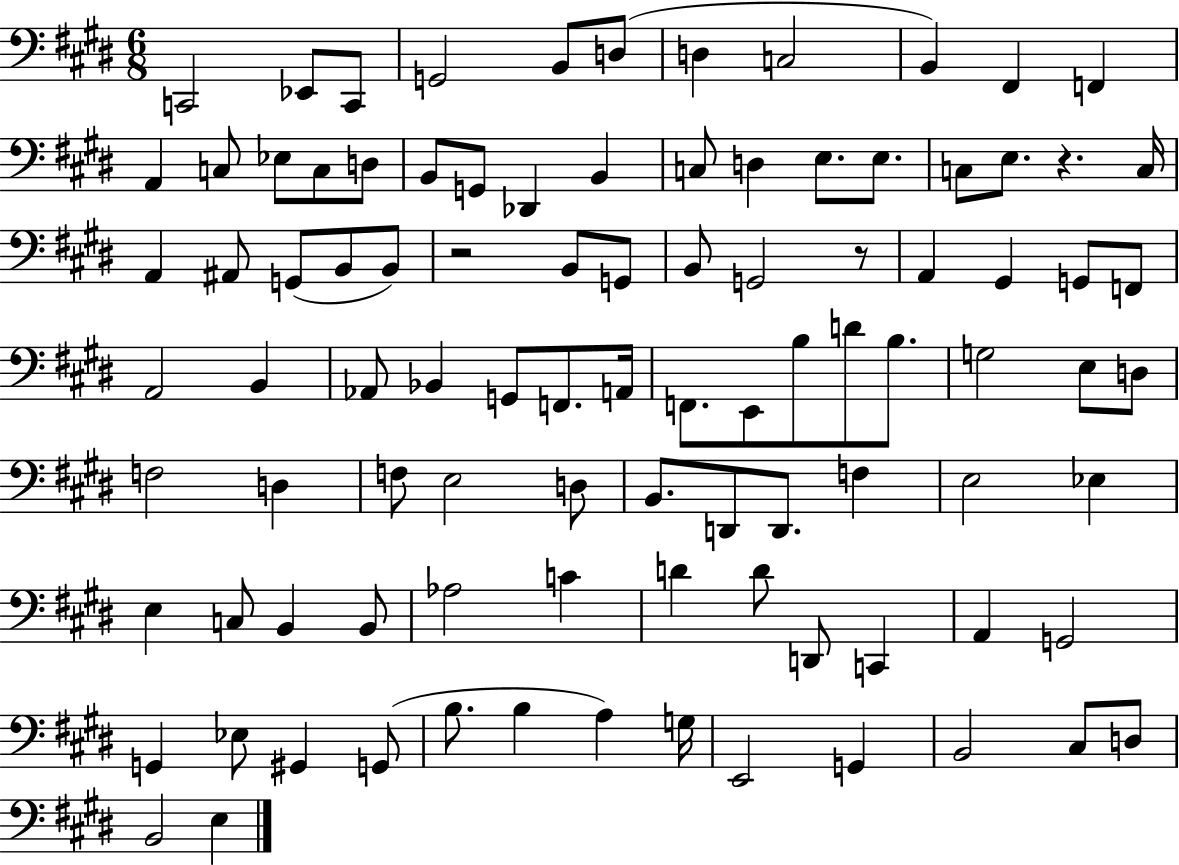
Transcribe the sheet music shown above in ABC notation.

X:1
T:
M:6/8
L:1/8
K:E clef=bass
=C,,4 _E,, =C,, | =G,,4 B,, (=D, | =D,2 =C,4 | B,,2) F,,2 =F,,2 |
A,,2 =C, _E, =C, =D, | B,, =G,, _D,,2 B,,2 | =C, =D,2 E,3/2 E,3/2 | =C, E,3/2 z3 =C,/2 |
A,,2 ^A,, (=G,, B,, B,,) | z4 B,, =G,, | B,, =G,,4 z | A,,2 G,,2 =G,, =F,, |
A,,4 B,,2 | _A,, _B,,2 =G,, =F,,3/2 =A,,/2 | =F,,3/2 E,, B, =D B,3/2 | =G,4 E, =D, |
=F,4 =D,2 | =F, E,4 =D, | B,,3/2 =D,, =D,,3/2 =F,2 | E,4 _E,2 |
E,2 =C, B,,2 B,, | _A,4 =C2 | =D2 =D =D,, =C,,2 | A,,2 =G,,4 |
=G,,2 _E, ^G,,2 (=G,, | B,3/2 B,2 A,2) =G,/2 | E,,4 =G,,2 | B,,4 C, =D, |
B,,4 E,2 |]